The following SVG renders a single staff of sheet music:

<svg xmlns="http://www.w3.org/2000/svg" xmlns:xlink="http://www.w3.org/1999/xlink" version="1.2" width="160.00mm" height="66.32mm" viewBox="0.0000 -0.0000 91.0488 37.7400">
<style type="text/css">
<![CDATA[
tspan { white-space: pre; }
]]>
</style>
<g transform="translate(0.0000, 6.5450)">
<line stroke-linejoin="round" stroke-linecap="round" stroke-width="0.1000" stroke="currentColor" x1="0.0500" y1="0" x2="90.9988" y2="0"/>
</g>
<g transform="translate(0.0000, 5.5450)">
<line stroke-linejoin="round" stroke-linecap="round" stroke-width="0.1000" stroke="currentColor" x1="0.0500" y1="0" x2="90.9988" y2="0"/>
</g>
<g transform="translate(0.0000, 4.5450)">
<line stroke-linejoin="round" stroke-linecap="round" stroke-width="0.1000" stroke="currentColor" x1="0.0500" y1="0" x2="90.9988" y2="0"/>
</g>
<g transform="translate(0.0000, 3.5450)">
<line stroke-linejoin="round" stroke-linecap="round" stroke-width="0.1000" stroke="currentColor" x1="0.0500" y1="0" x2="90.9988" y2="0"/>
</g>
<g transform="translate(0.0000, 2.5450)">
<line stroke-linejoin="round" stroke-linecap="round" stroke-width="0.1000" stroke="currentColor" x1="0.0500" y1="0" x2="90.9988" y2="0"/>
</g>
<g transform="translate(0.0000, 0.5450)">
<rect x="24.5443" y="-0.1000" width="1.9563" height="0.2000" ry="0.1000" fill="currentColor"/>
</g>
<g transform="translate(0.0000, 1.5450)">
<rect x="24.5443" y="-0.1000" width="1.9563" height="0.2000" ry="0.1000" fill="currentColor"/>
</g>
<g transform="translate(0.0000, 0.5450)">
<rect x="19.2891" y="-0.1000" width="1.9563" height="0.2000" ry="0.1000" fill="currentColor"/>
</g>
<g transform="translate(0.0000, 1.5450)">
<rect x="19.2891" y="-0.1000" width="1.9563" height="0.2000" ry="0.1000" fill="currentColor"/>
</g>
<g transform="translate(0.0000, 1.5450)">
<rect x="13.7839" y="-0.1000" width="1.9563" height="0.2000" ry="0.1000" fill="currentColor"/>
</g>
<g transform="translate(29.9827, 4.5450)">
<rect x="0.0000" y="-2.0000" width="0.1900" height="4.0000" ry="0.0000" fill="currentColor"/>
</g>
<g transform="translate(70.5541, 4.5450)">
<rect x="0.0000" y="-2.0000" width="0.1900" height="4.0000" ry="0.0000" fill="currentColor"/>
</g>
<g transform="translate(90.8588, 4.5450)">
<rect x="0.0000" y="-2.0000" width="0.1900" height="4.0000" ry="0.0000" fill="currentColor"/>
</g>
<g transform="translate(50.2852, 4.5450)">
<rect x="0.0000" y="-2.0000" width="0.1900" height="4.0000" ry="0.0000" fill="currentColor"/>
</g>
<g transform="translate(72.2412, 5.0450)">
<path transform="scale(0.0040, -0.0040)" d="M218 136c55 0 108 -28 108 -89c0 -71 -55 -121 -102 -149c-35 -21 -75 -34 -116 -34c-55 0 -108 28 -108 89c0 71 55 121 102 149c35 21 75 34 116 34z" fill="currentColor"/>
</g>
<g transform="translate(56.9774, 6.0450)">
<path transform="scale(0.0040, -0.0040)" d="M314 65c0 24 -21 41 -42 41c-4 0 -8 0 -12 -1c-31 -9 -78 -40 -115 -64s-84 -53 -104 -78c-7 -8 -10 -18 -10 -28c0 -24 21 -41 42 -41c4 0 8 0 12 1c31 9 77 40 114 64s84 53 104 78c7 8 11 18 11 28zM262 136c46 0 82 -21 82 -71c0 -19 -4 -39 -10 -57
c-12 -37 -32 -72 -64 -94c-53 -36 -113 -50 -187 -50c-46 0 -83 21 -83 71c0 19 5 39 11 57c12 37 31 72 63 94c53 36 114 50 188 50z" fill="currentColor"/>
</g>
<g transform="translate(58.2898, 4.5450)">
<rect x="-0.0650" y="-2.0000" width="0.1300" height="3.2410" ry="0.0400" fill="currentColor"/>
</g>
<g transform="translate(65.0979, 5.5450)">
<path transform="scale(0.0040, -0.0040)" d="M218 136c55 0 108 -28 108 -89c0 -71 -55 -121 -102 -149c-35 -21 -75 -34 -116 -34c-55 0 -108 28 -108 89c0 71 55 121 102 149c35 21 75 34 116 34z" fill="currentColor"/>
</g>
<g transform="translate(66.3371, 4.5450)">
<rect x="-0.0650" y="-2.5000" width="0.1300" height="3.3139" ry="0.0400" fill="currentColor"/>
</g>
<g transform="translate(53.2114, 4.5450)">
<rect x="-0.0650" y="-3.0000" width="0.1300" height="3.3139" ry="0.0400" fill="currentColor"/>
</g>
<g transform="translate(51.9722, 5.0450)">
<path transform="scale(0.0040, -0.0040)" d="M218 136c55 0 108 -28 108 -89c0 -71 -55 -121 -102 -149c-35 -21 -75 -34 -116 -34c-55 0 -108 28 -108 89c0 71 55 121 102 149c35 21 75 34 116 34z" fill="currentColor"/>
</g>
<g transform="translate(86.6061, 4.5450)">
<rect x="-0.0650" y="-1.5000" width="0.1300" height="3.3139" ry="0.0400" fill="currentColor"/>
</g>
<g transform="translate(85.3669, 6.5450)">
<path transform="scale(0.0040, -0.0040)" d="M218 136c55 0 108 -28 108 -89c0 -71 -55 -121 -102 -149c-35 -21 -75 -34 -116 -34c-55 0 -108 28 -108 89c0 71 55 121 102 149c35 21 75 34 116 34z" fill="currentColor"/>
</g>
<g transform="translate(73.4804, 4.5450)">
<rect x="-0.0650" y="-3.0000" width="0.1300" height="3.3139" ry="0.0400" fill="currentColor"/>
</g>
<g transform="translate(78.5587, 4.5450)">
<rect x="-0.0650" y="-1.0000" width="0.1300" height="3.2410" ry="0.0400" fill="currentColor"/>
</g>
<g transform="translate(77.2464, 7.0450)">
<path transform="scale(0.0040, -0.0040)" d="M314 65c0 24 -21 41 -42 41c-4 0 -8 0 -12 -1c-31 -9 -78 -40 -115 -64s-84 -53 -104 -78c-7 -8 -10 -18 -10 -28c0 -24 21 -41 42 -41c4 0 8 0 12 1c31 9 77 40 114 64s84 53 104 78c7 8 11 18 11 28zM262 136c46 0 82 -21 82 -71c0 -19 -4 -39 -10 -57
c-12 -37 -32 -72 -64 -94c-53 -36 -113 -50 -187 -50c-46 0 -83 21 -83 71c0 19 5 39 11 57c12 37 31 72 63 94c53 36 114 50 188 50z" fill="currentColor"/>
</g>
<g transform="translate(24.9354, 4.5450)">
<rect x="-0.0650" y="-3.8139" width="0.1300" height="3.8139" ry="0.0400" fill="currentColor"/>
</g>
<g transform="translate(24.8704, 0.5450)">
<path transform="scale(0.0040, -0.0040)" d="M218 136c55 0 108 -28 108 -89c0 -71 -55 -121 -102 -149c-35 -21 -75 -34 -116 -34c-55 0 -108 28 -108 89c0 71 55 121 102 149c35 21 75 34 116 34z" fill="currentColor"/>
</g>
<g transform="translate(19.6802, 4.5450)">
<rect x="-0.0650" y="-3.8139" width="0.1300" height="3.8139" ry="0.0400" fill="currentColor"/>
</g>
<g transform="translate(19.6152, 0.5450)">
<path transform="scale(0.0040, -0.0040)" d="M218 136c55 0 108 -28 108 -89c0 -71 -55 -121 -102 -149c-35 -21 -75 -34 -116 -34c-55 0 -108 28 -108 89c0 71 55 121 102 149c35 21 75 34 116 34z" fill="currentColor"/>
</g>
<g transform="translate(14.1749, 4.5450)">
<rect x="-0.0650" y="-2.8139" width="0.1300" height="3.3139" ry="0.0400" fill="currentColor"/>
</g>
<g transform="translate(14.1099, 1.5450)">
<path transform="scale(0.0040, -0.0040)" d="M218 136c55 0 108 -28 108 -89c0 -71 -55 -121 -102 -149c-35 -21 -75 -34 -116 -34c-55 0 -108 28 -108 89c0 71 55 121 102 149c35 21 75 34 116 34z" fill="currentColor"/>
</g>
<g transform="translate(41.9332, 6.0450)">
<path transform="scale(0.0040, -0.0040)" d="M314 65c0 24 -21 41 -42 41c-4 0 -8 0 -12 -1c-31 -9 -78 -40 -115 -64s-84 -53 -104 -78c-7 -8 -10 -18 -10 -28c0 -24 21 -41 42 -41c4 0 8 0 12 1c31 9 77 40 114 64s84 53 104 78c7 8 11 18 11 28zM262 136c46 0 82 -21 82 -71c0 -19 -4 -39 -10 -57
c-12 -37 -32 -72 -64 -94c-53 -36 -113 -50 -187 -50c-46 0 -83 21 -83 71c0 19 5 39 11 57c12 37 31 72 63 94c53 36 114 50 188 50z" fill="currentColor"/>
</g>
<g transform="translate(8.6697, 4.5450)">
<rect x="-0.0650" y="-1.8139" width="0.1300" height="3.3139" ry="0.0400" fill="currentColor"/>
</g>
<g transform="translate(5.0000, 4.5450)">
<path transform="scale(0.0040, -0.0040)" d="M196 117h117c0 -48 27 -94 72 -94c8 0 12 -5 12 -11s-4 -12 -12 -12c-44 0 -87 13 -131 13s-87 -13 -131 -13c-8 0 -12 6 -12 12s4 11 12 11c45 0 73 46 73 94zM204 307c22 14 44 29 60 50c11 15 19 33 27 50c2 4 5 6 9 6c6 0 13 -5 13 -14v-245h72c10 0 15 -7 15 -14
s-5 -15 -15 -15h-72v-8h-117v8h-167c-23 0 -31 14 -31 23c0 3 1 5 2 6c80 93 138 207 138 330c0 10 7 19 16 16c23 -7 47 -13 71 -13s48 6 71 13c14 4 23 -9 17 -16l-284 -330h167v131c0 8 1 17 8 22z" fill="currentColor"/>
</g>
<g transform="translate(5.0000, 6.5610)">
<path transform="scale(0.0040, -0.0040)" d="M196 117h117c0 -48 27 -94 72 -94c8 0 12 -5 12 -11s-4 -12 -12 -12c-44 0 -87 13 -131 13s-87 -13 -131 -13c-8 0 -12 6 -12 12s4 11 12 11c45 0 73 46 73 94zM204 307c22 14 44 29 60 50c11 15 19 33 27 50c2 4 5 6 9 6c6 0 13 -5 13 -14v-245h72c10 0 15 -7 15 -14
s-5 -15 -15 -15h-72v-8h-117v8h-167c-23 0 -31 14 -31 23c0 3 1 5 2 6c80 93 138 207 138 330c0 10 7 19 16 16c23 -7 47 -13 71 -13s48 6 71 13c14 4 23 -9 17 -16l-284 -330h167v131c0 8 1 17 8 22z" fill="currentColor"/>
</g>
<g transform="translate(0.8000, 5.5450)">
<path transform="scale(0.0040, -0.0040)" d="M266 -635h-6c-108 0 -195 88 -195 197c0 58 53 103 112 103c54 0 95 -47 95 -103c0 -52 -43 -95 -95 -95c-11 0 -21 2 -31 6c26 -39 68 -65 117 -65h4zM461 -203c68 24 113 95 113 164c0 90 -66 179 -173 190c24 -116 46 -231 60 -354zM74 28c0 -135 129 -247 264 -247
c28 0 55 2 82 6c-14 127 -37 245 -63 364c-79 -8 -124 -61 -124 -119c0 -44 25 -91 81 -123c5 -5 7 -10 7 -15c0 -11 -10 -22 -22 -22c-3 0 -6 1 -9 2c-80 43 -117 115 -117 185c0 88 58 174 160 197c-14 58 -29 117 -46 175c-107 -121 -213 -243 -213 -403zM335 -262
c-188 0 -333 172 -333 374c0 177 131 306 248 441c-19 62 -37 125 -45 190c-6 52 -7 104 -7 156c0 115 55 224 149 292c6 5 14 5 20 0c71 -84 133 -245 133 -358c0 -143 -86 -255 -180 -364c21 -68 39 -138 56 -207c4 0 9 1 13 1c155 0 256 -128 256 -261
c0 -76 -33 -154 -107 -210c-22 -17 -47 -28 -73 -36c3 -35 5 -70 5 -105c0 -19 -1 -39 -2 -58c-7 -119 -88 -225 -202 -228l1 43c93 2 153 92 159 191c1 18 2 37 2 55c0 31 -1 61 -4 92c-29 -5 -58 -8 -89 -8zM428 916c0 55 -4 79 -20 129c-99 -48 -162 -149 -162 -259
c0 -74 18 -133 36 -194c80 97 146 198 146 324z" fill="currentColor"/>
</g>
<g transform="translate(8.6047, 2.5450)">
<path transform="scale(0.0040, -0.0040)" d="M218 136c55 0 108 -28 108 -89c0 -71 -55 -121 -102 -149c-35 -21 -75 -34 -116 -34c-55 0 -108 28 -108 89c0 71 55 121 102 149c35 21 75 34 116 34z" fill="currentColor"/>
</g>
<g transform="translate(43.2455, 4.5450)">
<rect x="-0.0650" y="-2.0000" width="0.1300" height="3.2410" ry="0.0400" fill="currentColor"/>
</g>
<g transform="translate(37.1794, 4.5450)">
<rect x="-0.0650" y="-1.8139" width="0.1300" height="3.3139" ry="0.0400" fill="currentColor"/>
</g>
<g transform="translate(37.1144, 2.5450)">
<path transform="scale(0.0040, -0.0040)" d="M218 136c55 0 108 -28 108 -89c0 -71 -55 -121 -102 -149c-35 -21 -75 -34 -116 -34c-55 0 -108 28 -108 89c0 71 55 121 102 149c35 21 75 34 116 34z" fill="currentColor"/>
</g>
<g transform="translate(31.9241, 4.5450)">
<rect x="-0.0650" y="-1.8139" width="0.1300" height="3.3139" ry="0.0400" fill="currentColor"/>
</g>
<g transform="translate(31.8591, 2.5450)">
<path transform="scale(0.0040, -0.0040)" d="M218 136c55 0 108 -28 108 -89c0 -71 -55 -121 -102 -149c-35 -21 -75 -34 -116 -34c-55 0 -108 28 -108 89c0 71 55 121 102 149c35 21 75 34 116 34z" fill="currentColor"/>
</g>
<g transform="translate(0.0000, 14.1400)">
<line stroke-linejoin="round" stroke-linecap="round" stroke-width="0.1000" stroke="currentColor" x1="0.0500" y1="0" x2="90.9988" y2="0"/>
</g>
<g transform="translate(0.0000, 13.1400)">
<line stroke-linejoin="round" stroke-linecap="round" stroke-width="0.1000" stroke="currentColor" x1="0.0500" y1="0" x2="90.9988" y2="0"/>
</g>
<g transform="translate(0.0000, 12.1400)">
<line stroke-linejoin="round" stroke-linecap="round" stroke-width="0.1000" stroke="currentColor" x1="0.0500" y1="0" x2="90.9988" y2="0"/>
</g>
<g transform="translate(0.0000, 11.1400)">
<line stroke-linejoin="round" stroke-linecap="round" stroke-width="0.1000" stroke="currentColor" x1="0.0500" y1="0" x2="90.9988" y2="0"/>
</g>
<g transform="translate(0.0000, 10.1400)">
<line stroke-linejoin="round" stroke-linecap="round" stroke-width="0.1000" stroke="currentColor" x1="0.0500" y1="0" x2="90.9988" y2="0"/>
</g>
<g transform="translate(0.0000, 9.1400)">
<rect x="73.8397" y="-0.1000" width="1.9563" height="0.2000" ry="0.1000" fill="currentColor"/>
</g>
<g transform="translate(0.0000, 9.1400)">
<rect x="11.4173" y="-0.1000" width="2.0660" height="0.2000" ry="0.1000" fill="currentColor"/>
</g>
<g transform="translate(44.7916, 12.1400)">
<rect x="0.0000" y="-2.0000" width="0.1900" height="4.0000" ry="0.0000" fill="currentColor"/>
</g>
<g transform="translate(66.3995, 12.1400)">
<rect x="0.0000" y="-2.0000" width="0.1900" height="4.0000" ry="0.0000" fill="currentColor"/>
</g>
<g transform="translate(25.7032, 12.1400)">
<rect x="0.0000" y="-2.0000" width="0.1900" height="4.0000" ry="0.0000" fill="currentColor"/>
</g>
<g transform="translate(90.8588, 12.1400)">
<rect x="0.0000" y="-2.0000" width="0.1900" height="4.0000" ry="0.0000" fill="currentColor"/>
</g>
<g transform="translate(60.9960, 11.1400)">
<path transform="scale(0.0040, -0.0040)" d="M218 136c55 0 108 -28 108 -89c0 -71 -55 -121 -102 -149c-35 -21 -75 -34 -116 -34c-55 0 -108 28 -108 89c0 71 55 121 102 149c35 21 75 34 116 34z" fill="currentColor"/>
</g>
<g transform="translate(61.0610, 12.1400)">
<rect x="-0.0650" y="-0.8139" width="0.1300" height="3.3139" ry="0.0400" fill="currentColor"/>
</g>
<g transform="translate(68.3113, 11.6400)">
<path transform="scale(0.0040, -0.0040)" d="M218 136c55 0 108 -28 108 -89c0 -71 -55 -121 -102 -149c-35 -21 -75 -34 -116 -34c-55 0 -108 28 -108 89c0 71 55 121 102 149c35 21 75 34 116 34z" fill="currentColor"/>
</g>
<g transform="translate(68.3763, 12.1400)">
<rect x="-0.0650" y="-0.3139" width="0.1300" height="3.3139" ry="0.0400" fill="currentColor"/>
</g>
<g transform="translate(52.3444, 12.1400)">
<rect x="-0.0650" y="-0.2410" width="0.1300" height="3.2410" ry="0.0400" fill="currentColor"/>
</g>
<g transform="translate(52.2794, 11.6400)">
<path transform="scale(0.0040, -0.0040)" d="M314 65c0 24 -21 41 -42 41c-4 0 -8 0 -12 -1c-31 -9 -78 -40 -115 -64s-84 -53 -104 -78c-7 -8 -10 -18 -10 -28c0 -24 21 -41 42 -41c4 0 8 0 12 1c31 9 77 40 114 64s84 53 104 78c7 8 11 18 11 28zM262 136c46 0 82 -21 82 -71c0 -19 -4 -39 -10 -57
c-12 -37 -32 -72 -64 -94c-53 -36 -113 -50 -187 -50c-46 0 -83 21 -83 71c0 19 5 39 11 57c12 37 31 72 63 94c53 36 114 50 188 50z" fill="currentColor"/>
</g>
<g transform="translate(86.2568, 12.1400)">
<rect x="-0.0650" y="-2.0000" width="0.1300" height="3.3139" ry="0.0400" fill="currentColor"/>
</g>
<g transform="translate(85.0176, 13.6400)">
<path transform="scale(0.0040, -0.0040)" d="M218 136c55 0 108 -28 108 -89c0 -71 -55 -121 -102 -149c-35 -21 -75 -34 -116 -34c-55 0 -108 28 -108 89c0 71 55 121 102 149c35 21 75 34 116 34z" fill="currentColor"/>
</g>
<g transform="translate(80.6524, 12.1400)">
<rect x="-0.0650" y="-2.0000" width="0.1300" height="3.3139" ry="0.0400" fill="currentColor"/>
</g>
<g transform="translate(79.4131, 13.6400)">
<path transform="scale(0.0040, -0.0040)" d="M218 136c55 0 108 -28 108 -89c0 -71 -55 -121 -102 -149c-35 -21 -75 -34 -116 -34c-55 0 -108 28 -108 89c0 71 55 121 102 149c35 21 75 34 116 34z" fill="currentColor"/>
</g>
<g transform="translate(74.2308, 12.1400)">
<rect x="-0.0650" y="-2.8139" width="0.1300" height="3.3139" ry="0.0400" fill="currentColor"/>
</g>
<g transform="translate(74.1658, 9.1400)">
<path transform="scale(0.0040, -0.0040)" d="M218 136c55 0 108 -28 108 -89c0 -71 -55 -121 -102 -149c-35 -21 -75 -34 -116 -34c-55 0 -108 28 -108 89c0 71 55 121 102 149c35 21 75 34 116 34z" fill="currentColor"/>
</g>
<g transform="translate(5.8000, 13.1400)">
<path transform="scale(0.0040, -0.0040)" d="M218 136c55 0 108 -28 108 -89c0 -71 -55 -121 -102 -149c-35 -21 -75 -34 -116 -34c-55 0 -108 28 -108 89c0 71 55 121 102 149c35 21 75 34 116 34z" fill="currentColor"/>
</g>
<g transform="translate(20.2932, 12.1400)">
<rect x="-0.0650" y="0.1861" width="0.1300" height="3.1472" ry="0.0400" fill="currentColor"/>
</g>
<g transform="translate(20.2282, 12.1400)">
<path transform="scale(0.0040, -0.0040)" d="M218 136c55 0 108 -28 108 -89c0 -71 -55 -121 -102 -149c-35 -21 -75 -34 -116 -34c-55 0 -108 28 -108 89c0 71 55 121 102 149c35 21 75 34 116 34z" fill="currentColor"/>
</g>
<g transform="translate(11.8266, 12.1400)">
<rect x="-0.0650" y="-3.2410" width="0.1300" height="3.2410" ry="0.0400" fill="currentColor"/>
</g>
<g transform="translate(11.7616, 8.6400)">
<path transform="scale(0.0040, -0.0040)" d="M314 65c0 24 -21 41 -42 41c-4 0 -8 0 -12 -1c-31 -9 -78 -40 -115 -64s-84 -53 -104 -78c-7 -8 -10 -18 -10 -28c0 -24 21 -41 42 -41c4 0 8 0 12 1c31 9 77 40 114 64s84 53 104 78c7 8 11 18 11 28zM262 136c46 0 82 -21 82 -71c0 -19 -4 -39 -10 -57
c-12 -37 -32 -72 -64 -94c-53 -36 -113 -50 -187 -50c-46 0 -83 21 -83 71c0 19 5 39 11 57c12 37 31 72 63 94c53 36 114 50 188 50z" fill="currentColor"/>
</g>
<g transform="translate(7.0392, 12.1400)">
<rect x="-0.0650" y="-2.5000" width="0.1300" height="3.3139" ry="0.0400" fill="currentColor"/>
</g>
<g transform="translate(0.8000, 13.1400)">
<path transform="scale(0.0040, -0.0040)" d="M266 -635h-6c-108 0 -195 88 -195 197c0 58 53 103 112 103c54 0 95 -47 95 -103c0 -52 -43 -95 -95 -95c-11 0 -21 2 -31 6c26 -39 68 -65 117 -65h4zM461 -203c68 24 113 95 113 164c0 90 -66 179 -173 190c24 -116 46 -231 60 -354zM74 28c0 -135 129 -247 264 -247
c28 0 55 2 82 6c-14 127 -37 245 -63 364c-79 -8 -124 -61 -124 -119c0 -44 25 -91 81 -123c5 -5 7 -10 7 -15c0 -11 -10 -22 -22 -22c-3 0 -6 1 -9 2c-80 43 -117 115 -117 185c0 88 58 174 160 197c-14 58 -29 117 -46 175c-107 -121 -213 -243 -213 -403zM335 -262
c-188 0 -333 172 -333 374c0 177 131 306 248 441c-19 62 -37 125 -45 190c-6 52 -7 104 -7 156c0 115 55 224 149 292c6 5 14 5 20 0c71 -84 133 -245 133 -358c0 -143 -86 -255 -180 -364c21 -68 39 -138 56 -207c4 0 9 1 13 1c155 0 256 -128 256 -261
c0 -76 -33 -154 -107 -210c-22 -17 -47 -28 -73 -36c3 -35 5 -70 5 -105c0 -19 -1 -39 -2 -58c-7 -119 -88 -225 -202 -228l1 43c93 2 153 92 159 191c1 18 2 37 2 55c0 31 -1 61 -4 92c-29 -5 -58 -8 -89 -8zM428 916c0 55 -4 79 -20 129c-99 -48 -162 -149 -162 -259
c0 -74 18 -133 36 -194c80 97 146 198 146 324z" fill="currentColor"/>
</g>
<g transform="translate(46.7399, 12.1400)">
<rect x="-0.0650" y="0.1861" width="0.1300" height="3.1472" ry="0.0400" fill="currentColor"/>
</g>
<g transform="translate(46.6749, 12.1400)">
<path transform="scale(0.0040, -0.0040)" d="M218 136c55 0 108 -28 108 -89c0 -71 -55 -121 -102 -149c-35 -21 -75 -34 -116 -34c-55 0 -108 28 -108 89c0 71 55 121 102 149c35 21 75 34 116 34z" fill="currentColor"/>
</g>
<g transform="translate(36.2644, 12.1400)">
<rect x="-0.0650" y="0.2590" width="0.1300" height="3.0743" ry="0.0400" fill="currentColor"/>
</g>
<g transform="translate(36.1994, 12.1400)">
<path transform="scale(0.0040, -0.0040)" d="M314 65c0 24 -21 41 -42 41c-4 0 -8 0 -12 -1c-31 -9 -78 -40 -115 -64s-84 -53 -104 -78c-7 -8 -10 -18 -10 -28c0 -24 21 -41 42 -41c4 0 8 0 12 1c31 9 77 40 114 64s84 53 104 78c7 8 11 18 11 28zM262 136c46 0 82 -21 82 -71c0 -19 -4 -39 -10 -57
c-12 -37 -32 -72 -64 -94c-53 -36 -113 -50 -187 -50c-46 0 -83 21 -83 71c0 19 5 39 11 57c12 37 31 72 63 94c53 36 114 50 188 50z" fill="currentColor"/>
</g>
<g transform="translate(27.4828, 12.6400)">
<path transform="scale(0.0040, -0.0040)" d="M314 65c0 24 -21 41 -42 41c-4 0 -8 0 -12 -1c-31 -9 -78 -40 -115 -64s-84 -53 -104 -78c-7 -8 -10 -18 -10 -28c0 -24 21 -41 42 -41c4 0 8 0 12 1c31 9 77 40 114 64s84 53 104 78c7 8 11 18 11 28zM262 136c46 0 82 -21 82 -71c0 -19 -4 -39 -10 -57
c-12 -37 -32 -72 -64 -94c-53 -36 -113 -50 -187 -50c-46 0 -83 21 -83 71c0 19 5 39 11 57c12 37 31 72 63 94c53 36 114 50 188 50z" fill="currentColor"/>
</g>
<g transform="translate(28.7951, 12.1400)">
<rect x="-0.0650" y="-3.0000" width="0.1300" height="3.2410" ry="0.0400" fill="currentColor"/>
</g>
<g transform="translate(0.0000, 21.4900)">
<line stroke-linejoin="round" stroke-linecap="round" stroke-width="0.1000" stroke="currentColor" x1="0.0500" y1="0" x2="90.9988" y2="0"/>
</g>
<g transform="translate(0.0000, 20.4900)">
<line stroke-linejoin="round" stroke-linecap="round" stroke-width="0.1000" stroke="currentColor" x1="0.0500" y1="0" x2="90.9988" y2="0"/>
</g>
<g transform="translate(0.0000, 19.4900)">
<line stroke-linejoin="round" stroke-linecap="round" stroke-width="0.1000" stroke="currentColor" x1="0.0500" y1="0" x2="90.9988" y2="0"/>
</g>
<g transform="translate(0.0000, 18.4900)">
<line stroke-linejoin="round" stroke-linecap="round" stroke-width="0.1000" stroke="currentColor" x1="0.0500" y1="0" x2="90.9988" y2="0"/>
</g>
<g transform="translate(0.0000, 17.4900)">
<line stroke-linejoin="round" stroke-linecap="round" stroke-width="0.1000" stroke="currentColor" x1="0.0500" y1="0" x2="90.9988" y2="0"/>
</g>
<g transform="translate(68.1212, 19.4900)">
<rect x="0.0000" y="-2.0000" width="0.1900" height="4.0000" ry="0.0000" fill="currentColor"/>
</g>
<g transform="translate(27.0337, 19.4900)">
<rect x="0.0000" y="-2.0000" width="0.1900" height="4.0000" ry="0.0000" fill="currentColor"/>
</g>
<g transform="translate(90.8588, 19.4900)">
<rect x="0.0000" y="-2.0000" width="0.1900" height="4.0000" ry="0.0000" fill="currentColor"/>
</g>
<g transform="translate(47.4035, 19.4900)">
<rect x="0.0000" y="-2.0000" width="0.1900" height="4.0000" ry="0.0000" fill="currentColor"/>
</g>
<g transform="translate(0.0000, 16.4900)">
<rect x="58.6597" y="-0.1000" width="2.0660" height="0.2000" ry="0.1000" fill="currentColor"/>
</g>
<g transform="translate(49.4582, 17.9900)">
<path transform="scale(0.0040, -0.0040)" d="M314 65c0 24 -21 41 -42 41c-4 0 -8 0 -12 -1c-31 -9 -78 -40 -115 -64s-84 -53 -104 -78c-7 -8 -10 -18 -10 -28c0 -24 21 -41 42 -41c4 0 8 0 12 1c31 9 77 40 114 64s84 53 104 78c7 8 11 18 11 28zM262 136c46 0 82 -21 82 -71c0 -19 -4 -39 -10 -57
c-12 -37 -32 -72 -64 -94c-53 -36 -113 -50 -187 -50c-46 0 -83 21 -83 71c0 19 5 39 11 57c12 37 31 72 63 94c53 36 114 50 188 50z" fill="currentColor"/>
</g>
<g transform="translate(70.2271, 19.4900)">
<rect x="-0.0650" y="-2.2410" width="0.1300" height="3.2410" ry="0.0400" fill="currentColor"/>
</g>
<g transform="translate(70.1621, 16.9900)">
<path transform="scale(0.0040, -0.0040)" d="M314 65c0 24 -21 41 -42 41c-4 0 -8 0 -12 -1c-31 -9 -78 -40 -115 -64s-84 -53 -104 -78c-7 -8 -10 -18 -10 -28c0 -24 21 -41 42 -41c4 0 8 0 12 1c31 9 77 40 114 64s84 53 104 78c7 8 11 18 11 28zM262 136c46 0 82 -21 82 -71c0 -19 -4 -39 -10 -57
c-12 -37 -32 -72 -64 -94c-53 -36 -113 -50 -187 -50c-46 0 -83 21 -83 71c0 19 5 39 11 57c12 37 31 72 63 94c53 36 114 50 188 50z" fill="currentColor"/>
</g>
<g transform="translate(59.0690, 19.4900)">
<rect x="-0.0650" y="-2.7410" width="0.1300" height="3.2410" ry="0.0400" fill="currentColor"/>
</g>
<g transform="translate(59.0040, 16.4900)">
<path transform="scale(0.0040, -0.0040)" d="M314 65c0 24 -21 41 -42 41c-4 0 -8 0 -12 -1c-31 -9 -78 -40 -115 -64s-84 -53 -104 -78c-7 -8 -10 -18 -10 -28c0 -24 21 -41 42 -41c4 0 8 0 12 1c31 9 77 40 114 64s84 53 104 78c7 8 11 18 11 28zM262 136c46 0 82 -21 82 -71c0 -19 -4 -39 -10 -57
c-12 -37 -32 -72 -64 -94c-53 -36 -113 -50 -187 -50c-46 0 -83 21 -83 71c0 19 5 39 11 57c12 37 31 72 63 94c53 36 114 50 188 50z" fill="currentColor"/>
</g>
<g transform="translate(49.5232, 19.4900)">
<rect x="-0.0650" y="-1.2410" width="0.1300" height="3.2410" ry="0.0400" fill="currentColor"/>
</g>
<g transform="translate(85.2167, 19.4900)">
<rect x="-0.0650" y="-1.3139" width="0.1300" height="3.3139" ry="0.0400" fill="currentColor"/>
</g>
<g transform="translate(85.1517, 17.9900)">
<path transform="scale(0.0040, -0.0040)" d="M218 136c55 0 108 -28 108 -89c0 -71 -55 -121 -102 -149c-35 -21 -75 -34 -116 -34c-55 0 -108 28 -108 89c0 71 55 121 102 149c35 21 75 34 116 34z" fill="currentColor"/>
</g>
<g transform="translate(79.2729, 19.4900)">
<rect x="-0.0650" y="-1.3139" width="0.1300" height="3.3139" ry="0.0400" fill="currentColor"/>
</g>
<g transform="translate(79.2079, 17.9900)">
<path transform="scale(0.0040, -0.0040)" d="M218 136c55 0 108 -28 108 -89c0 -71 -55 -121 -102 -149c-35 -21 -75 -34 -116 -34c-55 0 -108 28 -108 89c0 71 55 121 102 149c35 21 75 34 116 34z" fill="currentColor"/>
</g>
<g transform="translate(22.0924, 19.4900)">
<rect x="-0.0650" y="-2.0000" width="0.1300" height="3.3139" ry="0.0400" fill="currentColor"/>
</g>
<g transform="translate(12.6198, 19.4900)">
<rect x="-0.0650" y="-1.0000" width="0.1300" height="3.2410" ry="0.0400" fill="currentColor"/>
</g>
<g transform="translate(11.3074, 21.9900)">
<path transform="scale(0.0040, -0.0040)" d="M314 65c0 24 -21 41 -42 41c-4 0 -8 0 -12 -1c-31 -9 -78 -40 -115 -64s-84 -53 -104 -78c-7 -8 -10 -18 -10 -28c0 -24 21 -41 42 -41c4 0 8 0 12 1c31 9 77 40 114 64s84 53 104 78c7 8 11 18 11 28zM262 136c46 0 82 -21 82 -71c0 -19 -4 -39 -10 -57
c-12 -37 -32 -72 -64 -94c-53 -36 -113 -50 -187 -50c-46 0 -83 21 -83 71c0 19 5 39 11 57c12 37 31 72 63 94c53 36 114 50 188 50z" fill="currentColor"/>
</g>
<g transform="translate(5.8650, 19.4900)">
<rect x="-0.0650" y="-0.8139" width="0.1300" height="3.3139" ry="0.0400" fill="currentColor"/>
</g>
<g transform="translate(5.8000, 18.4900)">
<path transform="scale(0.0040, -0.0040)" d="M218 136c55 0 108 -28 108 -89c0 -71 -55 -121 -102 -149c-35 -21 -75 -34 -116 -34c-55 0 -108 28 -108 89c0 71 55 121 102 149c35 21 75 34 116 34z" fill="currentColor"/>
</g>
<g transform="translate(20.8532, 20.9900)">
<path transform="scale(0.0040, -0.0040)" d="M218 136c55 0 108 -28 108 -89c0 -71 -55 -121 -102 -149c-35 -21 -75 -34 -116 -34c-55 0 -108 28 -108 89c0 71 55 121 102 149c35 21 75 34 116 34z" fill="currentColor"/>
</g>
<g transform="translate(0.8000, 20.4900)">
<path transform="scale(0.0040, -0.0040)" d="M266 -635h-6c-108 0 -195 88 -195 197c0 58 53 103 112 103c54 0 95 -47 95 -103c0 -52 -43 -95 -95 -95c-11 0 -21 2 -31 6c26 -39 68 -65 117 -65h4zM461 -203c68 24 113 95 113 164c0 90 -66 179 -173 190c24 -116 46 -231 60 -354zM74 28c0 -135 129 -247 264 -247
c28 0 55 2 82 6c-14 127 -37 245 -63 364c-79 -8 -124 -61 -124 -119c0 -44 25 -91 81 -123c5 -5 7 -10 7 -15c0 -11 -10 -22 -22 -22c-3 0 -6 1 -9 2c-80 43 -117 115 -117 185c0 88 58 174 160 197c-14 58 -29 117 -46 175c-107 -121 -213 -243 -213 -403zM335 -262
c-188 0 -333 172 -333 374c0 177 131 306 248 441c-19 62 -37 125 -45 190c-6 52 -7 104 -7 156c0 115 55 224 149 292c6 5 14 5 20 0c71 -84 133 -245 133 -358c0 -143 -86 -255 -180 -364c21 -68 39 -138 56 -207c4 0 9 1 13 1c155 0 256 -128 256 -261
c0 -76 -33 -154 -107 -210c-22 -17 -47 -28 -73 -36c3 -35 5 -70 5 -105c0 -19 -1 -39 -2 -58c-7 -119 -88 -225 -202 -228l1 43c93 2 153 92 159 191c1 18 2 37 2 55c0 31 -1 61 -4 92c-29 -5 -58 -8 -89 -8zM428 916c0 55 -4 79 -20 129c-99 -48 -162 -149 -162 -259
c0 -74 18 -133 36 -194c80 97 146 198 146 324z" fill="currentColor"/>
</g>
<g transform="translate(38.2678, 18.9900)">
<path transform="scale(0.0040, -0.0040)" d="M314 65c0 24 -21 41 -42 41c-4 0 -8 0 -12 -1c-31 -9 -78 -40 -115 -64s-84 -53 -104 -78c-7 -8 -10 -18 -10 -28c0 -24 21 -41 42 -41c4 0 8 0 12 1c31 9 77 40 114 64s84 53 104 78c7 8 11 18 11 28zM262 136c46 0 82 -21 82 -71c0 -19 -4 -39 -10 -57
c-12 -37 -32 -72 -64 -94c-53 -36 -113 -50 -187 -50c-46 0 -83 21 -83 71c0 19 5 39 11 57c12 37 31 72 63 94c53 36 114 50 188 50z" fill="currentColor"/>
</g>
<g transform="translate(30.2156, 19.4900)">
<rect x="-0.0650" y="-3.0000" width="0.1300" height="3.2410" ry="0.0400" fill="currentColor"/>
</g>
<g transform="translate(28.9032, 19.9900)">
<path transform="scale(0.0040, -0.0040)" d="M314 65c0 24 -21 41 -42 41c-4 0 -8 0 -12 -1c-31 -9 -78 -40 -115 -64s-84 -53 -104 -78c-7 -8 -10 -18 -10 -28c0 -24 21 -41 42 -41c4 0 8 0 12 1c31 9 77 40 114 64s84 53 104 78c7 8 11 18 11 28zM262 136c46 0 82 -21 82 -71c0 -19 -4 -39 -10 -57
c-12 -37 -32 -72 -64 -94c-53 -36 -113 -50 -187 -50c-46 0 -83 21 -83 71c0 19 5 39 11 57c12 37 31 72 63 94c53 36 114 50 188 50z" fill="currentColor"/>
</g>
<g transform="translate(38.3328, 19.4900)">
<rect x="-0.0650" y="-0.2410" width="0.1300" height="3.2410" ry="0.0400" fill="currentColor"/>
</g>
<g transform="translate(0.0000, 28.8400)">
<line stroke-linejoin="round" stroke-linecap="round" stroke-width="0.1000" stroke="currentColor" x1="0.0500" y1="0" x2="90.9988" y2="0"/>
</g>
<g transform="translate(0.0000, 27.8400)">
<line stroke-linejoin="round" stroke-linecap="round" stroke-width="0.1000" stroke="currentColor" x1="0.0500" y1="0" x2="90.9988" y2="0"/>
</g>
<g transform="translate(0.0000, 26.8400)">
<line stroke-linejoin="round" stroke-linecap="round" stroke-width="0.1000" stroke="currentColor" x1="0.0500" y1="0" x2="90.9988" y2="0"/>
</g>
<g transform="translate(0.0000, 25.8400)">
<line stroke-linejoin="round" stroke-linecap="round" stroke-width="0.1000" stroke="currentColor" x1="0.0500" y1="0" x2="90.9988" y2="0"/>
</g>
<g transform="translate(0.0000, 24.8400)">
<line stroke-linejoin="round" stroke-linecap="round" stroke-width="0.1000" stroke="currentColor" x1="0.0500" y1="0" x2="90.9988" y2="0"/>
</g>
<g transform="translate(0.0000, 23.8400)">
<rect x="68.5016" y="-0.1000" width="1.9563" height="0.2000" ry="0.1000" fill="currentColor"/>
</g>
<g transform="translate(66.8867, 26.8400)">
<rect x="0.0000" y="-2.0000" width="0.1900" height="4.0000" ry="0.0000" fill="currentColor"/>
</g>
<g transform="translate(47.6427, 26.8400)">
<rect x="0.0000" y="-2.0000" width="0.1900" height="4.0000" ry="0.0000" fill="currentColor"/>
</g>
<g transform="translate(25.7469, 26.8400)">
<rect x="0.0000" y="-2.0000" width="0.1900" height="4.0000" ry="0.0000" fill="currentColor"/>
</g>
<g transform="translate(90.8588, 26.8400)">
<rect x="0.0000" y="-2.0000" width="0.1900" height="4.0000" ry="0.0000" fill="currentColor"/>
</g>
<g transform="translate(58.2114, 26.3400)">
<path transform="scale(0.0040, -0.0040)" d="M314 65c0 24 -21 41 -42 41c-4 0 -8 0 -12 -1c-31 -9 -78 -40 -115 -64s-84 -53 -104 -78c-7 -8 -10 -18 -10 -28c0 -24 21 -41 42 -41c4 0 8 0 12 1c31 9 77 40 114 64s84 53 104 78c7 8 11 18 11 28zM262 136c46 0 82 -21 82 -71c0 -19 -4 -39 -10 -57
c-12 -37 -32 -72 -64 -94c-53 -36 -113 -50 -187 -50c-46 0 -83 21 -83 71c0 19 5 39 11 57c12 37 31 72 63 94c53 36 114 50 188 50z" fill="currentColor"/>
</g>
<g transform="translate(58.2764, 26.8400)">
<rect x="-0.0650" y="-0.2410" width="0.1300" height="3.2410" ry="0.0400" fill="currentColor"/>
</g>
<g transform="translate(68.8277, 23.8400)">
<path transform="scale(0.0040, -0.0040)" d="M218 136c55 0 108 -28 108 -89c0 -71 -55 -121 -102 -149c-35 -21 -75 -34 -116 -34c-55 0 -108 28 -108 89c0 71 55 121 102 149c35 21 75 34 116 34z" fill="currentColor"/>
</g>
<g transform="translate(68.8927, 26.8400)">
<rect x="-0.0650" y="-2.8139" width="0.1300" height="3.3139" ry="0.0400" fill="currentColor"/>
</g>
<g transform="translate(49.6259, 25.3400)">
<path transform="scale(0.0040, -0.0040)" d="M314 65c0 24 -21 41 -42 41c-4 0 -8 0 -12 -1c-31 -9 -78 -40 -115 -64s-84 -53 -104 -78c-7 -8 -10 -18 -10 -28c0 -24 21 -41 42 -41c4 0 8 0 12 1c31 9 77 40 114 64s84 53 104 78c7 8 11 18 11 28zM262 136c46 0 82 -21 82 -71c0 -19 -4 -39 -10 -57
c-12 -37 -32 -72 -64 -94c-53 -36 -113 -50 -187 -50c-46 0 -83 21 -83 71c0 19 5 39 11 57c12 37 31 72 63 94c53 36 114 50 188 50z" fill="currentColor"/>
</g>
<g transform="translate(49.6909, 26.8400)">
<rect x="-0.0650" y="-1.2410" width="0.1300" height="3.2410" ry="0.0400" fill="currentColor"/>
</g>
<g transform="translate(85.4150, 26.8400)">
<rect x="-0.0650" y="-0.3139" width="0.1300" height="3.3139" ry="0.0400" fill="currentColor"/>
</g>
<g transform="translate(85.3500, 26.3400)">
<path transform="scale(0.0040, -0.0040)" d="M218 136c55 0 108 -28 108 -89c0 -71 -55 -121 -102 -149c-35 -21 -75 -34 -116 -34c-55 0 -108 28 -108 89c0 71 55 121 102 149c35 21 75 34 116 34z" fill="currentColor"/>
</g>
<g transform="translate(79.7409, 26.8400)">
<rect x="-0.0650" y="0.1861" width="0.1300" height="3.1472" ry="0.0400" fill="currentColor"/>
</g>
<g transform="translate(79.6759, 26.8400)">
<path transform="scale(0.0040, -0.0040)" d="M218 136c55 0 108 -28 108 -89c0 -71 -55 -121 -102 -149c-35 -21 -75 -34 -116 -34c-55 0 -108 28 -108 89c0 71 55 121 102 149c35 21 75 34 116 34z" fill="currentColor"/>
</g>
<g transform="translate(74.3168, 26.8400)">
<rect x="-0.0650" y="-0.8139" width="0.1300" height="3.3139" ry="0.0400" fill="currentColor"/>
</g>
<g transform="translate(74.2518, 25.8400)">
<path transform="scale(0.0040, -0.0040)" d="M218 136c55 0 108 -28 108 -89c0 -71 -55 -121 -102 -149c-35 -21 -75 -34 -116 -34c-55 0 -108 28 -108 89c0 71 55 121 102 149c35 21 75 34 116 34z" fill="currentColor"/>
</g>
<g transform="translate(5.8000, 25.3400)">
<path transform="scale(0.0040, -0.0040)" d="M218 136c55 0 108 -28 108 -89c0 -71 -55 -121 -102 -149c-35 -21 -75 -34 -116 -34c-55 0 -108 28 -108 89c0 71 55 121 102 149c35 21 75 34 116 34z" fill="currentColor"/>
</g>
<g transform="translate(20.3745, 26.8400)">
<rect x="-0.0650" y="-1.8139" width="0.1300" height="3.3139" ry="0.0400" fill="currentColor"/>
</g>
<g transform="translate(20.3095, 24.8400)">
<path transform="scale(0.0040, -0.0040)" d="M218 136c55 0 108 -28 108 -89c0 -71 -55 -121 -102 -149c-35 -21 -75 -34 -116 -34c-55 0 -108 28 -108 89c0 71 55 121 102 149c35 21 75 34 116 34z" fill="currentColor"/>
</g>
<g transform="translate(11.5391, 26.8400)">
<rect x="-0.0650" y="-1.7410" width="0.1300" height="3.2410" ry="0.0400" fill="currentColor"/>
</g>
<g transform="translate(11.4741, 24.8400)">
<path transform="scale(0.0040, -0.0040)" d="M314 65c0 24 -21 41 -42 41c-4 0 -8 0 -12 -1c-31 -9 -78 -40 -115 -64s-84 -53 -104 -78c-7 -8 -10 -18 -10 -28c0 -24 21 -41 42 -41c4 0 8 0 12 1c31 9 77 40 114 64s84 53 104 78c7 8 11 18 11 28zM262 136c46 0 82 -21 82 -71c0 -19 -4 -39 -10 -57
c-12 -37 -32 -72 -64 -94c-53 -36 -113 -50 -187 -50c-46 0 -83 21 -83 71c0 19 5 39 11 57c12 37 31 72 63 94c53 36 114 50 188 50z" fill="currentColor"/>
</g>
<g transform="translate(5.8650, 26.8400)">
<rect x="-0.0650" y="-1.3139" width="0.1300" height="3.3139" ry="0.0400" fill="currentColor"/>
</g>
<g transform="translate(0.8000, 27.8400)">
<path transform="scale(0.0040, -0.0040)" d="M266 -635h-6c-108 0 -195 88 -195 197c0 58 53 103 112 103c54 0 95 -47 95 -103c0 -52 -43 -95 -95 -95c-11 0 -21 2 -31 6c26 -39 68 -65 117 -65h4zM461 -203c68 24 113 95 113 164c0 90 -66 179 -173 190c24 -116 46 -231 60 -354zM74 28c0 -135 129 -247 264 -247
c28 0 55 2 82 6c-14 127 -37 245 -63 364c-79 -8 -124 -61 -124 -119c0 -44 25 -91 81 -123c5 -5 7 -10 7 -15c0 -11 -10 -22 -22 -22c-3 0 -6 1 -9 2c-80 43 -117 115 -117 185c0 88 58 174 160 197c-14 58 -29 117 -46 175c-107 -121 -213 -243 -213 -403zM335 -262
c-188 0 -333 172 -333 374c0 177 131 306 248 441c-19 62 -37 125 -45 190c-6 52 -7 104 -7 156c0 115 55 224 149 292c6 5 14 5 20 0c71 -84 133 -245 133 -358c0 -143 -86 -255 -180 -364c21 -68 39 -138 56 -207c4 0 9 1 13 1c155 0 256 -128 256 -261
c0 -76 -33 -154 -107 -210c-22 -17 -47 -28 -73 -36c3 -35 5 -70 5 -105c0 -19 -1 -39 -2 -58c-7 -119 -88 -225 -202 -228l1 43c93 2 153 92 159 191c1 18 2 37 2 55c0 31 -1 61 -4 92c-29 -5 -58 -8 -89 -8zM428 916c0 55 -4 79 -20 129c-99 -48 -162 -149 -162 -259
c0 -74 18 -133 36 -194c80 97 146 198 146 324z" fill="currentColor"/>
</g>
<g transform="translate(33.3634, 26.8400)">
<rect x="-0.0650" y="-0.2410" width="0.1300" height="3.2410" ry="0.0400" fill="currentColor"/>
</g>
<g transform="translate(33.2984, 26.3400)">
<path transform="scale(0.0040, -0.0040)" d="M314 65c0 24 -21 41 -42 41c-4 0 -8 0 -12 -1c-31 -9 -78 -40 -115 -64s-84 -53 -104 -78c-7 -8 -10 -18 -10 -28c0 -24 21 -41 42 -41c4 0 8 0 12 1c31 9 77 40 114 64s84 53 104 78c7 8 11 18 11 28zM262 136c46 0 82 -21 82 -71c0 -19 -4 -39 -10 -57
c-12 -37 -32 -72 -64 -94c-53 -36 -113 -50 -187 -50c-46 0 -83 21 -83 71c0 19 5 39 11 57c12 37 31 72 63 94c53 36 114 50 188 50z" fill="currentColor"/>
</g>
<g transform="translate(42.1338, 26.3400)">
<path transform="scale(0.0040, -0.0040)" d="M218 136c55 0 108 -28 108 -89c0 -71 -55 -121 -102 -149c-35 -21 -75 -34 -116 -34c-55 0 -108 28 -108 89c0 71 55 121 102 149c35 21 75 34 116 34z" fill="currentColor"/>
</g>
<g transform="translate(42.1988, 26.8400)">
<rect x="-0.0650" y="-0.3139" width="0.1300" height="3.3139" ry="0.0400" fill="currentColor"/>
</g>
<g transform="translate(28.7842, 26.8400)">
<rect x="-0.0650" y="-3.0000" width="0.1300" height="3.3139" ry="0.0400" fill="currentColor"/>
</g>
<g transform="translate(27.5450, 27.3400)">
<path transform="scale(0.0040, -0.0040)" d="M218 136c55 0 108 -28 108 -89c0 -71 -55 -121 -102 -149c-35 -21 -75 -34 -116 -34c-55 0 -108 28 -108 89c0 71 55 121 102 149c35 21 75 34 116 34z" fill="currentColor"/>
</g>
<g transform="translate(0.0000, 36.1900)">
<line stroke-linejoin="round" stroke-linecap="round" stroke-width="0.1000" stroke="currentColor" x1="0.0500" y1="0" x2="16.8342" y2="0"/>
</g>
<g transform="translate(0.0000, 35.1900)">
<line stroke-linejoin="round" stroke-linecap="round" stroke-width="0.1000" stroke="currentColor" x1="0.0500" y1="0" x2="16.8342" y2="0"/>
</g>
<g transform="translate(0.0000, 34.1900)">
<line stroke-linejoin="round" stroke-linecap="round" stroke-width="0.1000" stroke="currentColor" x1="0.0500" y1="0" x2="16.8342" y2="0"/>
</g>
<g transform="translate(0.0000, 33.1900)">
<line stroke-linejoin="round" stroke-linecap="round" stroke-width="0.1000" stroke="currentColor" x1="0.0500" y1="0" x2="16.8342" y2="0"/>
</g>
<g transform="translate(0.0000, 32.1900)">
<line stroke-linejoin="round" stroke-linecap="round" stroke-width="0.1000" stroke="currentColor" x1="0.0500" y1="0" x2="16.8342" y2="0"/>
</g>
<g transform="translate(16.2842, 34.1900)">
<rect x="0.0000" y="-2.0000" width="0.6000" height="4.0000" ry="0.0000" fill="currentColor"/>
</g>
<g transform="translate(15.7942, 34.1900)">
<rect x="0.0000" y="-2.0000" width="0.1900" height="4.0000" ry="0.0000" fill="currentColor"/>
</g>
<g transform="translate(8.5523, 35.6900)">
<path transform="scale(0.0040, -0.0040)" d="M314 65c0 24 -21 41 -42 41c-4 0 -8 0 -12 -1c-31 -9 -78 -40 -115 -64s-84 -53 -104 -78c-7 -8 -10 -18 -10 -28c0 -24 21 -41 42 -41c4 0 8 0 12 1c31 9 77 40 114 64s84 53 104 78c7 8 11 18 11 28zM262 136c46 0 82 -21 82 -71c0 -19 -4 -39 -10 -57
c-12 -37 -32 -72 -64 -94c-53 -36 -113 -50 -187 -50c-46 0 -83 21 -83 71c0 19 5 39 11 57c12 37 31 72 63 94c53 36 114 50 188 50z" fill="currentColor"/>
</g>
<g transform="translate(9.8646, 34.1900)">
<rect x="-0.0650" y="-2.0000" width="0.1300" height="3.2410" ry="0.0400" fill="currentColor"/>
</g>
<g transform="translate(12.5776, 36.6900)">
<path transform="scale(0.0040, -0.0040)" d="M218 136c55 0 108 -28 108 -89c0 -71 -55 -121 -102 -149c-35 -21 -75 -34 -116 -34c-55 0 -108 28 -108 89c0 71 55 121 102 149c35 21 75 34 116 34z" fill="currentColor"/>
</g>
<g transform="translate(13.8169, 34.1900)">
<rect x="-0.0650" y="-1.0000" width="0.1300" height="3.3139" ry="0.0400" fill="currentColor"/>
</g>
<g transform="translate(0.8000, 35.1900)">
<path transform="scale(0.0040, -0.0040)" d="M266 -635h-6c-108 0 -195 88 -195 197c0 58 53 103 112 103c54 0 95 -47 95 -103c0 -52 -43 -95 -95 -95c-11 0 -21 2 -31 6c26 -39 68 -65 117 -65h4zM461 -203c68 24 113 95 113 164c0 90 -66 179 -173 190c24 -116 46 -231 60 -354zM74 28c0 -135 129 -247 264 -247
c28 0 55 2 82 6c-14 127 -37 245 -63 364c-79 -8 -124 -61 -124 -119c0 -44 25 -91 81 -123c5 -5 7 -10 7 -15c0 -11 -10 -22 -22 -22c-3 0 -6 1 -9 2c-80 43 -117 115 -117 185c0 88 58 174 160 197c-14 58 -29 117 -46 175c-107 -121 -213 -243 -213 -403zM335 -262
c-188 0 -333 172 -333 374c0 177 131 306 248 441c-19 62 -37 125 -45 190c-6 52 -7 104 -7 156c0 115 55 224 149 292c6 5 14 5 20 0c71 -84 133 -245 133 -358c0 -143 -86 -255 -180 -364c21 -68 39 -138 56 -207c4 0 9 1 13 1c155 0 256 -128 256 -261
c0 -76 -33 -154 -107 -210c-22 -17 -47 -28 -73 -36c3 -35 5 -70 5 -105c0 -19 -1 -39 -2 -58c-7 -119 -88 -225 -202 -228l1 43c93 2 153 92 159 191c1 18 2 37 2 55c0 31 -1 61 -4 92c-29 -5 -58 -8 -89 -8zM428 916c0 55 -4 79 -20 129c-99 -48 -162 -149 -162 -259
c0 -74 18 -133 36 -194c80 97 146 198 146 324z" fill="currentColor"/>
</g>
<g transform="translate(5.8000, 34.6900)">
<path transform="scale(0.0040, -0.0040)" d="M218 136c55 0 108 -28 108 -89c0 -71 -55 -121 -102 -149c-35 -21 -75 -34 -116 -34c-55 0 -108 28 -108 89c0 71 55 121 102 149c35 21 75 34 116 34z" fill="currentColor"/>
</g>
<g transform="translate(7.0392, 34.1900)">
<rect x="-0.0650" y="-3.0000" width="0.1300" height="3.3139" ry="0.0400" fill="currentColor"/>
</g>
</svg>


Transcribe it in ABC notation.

X:1
T:
M:4/4
L:1/8
K:C
f2 a2 c'2 c'2 | f2 f2 F4 | A2 F4 G2 | A2 D4 E2 |
G2 b4 B2 | A4 B4 | B2 c4 d2 | c2 a2 F2 F2 |
d2 D4 F2 | A4 c4 | e4 a4 | g4 e2 e2 |
e2 f4 f2 | A2 c4 c2 | e4 c4 | a2 d2 B2 c2 |
A2 F4 D2 |]